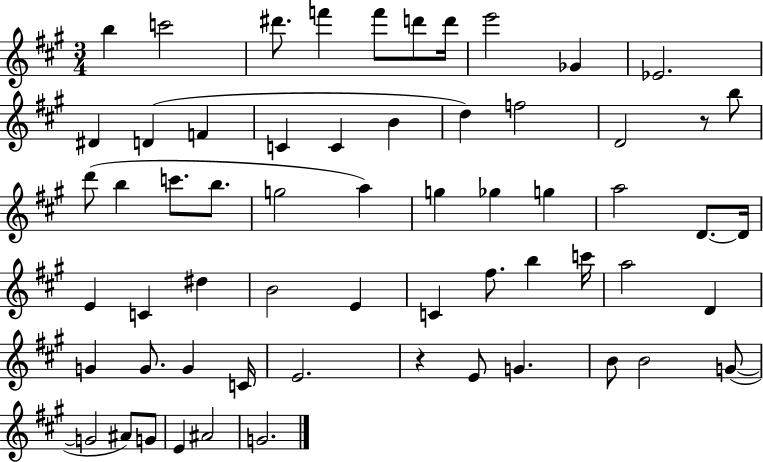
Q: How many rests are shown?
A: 2